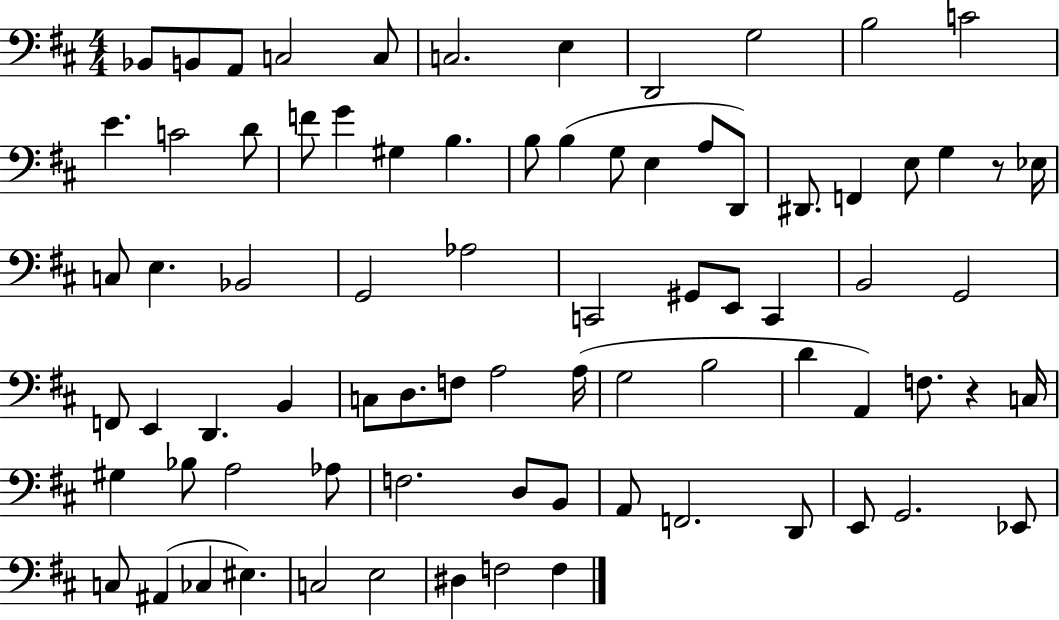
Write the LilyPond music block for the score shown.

{
  \clef bass
  \numericTimeSignature
  \time 4/4
  \key d \major
  bes,8 b,8 a,8 c2 c8 | c2. e4 | d,2 g2 | b2 c'2 | \break e'4. c'2 d'8 | f'8 g'4 gis4 b4. | b8 b4( g8 e4 a8 d,8) | dis,8. f,4 e8 g4 r8 ees16 | \break c8 e4. bes,2 | g,2 aes2 | c,2 gis,8 e,8 c,4 | b,2 g,2 | \break f,8 e,4 d,4. b,4 | c8 d8. f8 a2 a16( | g2 b2 | d'4 a,4) f8. r4 c16 | \break gis4 bes8 a2 aes8 | f2. d8 b,8 | a,8 f,2. d,8 | e,8 g,2. ees,8 | \break c8 ais,4( ces4 eis4.) | c2 e2 | dis4 f2 f4 | \bar "|."
}